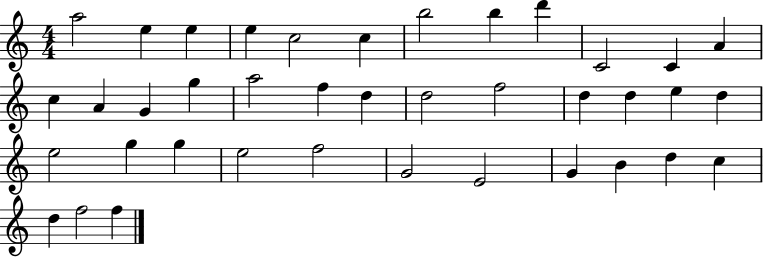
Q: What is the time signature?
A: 4/4